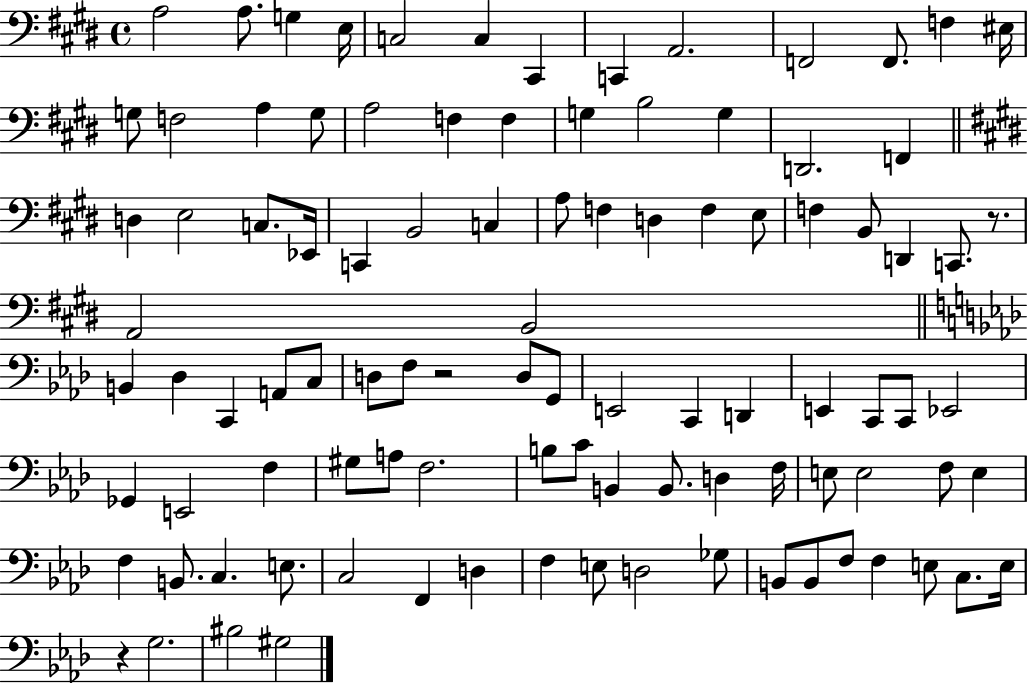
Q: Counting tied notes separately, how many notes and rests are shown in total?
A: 99